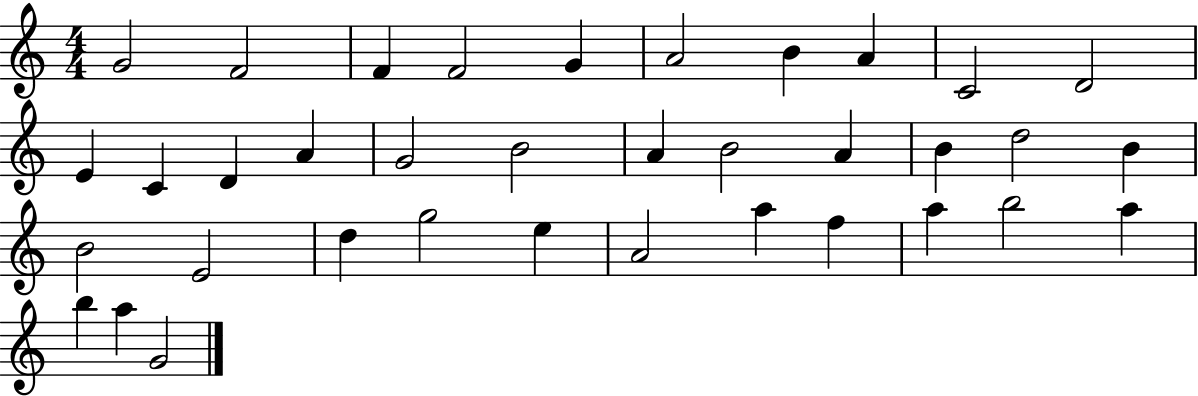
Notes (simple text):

G4/h F4/h F4/q F4/h G4/q A4/h B4/q A4/q C4/h D4/h E4/q C4/q D4/q A4/q G4/h B4/h A4/q B4/h A4/q B4/q D5/h B4/q B4/h E4/h D5/q G5/h E5/q A4/h A5/q F5/q A5/q B5/h A5/q B5/q A5/q G4/h